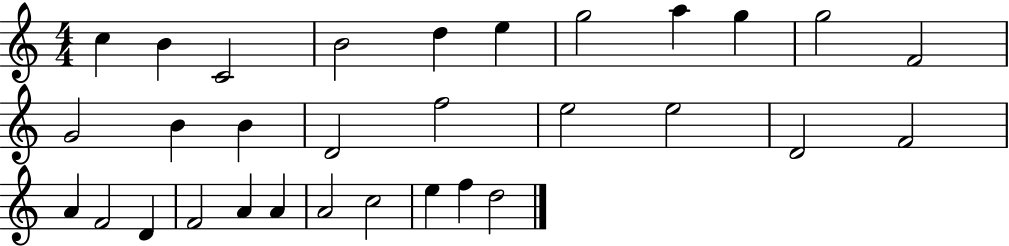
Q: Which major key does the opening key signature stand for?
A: C major